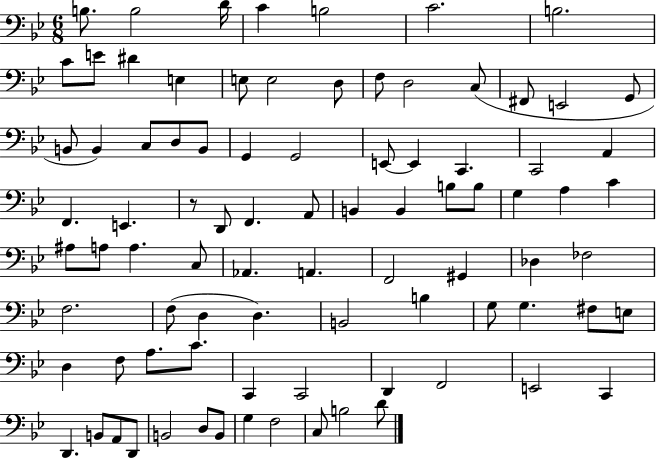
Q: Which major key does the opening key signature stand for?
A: Bb major